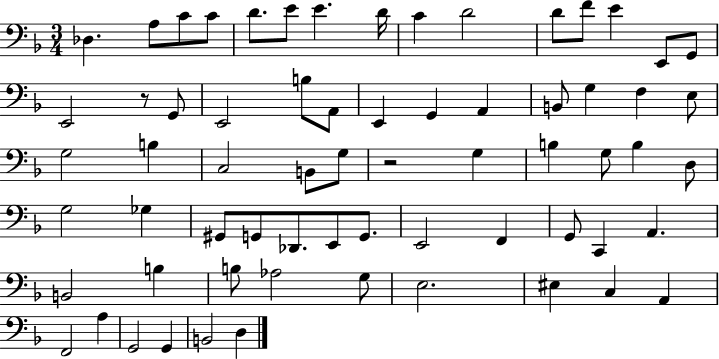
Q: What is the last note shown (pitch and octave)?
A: D3